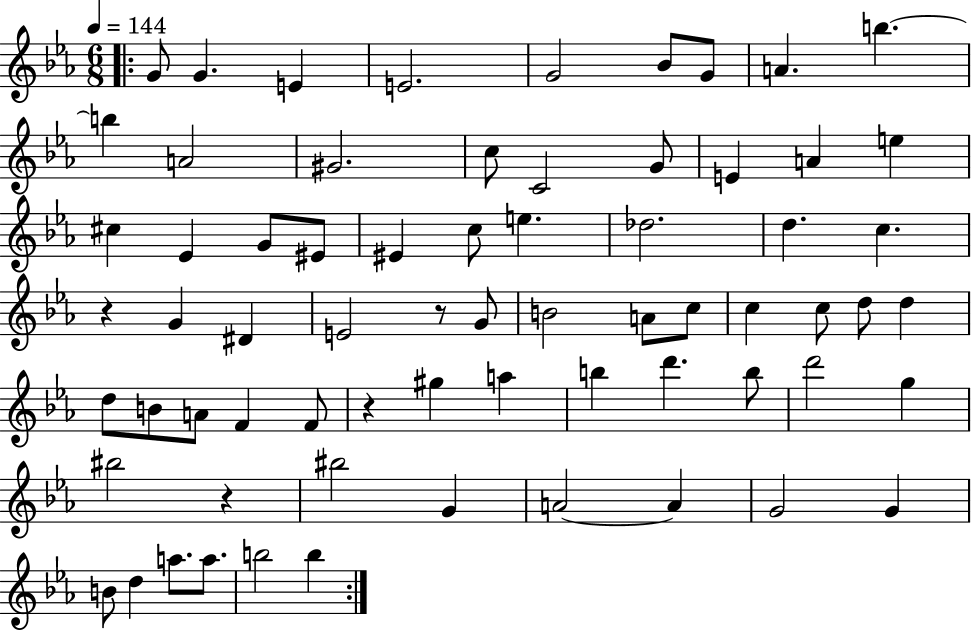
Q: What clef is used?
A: treble